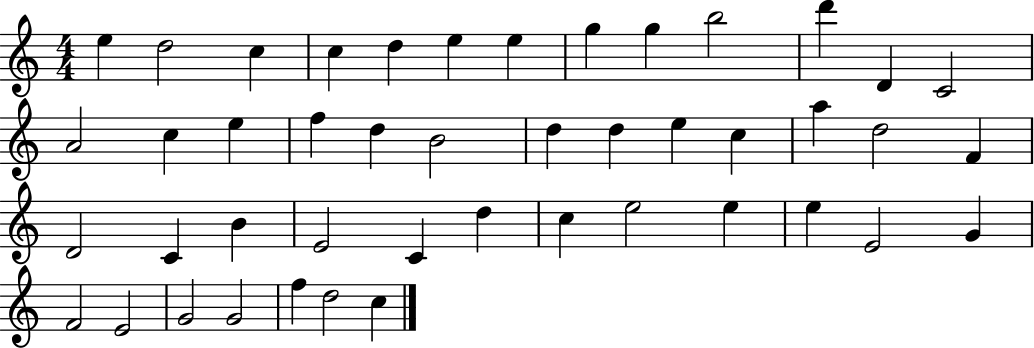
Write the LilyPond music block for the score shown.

{
  \clef treble
  \numericTimeSignature
  \time 4/4
  \key c \major
  e''4 d''2 c''4 | c''4 d''4 e''4 e''4 | g''4 g''4 b''2 | d'''4 d'4 c'2 | \break a'2 c''4 e''4 | f''4 d''4 b'2 | d''4 d''4 e''4 c''4 | a''4 d''2 f'4 | \break d'2 c'4 b'4 | e'2 c'4 d''4 | c''4 e''2 e''4 | e''4 e'2 g'4 | \break f'2 e'2 | g'2 g'2 | f''4 d''2 c''4 | \bar "|."
}